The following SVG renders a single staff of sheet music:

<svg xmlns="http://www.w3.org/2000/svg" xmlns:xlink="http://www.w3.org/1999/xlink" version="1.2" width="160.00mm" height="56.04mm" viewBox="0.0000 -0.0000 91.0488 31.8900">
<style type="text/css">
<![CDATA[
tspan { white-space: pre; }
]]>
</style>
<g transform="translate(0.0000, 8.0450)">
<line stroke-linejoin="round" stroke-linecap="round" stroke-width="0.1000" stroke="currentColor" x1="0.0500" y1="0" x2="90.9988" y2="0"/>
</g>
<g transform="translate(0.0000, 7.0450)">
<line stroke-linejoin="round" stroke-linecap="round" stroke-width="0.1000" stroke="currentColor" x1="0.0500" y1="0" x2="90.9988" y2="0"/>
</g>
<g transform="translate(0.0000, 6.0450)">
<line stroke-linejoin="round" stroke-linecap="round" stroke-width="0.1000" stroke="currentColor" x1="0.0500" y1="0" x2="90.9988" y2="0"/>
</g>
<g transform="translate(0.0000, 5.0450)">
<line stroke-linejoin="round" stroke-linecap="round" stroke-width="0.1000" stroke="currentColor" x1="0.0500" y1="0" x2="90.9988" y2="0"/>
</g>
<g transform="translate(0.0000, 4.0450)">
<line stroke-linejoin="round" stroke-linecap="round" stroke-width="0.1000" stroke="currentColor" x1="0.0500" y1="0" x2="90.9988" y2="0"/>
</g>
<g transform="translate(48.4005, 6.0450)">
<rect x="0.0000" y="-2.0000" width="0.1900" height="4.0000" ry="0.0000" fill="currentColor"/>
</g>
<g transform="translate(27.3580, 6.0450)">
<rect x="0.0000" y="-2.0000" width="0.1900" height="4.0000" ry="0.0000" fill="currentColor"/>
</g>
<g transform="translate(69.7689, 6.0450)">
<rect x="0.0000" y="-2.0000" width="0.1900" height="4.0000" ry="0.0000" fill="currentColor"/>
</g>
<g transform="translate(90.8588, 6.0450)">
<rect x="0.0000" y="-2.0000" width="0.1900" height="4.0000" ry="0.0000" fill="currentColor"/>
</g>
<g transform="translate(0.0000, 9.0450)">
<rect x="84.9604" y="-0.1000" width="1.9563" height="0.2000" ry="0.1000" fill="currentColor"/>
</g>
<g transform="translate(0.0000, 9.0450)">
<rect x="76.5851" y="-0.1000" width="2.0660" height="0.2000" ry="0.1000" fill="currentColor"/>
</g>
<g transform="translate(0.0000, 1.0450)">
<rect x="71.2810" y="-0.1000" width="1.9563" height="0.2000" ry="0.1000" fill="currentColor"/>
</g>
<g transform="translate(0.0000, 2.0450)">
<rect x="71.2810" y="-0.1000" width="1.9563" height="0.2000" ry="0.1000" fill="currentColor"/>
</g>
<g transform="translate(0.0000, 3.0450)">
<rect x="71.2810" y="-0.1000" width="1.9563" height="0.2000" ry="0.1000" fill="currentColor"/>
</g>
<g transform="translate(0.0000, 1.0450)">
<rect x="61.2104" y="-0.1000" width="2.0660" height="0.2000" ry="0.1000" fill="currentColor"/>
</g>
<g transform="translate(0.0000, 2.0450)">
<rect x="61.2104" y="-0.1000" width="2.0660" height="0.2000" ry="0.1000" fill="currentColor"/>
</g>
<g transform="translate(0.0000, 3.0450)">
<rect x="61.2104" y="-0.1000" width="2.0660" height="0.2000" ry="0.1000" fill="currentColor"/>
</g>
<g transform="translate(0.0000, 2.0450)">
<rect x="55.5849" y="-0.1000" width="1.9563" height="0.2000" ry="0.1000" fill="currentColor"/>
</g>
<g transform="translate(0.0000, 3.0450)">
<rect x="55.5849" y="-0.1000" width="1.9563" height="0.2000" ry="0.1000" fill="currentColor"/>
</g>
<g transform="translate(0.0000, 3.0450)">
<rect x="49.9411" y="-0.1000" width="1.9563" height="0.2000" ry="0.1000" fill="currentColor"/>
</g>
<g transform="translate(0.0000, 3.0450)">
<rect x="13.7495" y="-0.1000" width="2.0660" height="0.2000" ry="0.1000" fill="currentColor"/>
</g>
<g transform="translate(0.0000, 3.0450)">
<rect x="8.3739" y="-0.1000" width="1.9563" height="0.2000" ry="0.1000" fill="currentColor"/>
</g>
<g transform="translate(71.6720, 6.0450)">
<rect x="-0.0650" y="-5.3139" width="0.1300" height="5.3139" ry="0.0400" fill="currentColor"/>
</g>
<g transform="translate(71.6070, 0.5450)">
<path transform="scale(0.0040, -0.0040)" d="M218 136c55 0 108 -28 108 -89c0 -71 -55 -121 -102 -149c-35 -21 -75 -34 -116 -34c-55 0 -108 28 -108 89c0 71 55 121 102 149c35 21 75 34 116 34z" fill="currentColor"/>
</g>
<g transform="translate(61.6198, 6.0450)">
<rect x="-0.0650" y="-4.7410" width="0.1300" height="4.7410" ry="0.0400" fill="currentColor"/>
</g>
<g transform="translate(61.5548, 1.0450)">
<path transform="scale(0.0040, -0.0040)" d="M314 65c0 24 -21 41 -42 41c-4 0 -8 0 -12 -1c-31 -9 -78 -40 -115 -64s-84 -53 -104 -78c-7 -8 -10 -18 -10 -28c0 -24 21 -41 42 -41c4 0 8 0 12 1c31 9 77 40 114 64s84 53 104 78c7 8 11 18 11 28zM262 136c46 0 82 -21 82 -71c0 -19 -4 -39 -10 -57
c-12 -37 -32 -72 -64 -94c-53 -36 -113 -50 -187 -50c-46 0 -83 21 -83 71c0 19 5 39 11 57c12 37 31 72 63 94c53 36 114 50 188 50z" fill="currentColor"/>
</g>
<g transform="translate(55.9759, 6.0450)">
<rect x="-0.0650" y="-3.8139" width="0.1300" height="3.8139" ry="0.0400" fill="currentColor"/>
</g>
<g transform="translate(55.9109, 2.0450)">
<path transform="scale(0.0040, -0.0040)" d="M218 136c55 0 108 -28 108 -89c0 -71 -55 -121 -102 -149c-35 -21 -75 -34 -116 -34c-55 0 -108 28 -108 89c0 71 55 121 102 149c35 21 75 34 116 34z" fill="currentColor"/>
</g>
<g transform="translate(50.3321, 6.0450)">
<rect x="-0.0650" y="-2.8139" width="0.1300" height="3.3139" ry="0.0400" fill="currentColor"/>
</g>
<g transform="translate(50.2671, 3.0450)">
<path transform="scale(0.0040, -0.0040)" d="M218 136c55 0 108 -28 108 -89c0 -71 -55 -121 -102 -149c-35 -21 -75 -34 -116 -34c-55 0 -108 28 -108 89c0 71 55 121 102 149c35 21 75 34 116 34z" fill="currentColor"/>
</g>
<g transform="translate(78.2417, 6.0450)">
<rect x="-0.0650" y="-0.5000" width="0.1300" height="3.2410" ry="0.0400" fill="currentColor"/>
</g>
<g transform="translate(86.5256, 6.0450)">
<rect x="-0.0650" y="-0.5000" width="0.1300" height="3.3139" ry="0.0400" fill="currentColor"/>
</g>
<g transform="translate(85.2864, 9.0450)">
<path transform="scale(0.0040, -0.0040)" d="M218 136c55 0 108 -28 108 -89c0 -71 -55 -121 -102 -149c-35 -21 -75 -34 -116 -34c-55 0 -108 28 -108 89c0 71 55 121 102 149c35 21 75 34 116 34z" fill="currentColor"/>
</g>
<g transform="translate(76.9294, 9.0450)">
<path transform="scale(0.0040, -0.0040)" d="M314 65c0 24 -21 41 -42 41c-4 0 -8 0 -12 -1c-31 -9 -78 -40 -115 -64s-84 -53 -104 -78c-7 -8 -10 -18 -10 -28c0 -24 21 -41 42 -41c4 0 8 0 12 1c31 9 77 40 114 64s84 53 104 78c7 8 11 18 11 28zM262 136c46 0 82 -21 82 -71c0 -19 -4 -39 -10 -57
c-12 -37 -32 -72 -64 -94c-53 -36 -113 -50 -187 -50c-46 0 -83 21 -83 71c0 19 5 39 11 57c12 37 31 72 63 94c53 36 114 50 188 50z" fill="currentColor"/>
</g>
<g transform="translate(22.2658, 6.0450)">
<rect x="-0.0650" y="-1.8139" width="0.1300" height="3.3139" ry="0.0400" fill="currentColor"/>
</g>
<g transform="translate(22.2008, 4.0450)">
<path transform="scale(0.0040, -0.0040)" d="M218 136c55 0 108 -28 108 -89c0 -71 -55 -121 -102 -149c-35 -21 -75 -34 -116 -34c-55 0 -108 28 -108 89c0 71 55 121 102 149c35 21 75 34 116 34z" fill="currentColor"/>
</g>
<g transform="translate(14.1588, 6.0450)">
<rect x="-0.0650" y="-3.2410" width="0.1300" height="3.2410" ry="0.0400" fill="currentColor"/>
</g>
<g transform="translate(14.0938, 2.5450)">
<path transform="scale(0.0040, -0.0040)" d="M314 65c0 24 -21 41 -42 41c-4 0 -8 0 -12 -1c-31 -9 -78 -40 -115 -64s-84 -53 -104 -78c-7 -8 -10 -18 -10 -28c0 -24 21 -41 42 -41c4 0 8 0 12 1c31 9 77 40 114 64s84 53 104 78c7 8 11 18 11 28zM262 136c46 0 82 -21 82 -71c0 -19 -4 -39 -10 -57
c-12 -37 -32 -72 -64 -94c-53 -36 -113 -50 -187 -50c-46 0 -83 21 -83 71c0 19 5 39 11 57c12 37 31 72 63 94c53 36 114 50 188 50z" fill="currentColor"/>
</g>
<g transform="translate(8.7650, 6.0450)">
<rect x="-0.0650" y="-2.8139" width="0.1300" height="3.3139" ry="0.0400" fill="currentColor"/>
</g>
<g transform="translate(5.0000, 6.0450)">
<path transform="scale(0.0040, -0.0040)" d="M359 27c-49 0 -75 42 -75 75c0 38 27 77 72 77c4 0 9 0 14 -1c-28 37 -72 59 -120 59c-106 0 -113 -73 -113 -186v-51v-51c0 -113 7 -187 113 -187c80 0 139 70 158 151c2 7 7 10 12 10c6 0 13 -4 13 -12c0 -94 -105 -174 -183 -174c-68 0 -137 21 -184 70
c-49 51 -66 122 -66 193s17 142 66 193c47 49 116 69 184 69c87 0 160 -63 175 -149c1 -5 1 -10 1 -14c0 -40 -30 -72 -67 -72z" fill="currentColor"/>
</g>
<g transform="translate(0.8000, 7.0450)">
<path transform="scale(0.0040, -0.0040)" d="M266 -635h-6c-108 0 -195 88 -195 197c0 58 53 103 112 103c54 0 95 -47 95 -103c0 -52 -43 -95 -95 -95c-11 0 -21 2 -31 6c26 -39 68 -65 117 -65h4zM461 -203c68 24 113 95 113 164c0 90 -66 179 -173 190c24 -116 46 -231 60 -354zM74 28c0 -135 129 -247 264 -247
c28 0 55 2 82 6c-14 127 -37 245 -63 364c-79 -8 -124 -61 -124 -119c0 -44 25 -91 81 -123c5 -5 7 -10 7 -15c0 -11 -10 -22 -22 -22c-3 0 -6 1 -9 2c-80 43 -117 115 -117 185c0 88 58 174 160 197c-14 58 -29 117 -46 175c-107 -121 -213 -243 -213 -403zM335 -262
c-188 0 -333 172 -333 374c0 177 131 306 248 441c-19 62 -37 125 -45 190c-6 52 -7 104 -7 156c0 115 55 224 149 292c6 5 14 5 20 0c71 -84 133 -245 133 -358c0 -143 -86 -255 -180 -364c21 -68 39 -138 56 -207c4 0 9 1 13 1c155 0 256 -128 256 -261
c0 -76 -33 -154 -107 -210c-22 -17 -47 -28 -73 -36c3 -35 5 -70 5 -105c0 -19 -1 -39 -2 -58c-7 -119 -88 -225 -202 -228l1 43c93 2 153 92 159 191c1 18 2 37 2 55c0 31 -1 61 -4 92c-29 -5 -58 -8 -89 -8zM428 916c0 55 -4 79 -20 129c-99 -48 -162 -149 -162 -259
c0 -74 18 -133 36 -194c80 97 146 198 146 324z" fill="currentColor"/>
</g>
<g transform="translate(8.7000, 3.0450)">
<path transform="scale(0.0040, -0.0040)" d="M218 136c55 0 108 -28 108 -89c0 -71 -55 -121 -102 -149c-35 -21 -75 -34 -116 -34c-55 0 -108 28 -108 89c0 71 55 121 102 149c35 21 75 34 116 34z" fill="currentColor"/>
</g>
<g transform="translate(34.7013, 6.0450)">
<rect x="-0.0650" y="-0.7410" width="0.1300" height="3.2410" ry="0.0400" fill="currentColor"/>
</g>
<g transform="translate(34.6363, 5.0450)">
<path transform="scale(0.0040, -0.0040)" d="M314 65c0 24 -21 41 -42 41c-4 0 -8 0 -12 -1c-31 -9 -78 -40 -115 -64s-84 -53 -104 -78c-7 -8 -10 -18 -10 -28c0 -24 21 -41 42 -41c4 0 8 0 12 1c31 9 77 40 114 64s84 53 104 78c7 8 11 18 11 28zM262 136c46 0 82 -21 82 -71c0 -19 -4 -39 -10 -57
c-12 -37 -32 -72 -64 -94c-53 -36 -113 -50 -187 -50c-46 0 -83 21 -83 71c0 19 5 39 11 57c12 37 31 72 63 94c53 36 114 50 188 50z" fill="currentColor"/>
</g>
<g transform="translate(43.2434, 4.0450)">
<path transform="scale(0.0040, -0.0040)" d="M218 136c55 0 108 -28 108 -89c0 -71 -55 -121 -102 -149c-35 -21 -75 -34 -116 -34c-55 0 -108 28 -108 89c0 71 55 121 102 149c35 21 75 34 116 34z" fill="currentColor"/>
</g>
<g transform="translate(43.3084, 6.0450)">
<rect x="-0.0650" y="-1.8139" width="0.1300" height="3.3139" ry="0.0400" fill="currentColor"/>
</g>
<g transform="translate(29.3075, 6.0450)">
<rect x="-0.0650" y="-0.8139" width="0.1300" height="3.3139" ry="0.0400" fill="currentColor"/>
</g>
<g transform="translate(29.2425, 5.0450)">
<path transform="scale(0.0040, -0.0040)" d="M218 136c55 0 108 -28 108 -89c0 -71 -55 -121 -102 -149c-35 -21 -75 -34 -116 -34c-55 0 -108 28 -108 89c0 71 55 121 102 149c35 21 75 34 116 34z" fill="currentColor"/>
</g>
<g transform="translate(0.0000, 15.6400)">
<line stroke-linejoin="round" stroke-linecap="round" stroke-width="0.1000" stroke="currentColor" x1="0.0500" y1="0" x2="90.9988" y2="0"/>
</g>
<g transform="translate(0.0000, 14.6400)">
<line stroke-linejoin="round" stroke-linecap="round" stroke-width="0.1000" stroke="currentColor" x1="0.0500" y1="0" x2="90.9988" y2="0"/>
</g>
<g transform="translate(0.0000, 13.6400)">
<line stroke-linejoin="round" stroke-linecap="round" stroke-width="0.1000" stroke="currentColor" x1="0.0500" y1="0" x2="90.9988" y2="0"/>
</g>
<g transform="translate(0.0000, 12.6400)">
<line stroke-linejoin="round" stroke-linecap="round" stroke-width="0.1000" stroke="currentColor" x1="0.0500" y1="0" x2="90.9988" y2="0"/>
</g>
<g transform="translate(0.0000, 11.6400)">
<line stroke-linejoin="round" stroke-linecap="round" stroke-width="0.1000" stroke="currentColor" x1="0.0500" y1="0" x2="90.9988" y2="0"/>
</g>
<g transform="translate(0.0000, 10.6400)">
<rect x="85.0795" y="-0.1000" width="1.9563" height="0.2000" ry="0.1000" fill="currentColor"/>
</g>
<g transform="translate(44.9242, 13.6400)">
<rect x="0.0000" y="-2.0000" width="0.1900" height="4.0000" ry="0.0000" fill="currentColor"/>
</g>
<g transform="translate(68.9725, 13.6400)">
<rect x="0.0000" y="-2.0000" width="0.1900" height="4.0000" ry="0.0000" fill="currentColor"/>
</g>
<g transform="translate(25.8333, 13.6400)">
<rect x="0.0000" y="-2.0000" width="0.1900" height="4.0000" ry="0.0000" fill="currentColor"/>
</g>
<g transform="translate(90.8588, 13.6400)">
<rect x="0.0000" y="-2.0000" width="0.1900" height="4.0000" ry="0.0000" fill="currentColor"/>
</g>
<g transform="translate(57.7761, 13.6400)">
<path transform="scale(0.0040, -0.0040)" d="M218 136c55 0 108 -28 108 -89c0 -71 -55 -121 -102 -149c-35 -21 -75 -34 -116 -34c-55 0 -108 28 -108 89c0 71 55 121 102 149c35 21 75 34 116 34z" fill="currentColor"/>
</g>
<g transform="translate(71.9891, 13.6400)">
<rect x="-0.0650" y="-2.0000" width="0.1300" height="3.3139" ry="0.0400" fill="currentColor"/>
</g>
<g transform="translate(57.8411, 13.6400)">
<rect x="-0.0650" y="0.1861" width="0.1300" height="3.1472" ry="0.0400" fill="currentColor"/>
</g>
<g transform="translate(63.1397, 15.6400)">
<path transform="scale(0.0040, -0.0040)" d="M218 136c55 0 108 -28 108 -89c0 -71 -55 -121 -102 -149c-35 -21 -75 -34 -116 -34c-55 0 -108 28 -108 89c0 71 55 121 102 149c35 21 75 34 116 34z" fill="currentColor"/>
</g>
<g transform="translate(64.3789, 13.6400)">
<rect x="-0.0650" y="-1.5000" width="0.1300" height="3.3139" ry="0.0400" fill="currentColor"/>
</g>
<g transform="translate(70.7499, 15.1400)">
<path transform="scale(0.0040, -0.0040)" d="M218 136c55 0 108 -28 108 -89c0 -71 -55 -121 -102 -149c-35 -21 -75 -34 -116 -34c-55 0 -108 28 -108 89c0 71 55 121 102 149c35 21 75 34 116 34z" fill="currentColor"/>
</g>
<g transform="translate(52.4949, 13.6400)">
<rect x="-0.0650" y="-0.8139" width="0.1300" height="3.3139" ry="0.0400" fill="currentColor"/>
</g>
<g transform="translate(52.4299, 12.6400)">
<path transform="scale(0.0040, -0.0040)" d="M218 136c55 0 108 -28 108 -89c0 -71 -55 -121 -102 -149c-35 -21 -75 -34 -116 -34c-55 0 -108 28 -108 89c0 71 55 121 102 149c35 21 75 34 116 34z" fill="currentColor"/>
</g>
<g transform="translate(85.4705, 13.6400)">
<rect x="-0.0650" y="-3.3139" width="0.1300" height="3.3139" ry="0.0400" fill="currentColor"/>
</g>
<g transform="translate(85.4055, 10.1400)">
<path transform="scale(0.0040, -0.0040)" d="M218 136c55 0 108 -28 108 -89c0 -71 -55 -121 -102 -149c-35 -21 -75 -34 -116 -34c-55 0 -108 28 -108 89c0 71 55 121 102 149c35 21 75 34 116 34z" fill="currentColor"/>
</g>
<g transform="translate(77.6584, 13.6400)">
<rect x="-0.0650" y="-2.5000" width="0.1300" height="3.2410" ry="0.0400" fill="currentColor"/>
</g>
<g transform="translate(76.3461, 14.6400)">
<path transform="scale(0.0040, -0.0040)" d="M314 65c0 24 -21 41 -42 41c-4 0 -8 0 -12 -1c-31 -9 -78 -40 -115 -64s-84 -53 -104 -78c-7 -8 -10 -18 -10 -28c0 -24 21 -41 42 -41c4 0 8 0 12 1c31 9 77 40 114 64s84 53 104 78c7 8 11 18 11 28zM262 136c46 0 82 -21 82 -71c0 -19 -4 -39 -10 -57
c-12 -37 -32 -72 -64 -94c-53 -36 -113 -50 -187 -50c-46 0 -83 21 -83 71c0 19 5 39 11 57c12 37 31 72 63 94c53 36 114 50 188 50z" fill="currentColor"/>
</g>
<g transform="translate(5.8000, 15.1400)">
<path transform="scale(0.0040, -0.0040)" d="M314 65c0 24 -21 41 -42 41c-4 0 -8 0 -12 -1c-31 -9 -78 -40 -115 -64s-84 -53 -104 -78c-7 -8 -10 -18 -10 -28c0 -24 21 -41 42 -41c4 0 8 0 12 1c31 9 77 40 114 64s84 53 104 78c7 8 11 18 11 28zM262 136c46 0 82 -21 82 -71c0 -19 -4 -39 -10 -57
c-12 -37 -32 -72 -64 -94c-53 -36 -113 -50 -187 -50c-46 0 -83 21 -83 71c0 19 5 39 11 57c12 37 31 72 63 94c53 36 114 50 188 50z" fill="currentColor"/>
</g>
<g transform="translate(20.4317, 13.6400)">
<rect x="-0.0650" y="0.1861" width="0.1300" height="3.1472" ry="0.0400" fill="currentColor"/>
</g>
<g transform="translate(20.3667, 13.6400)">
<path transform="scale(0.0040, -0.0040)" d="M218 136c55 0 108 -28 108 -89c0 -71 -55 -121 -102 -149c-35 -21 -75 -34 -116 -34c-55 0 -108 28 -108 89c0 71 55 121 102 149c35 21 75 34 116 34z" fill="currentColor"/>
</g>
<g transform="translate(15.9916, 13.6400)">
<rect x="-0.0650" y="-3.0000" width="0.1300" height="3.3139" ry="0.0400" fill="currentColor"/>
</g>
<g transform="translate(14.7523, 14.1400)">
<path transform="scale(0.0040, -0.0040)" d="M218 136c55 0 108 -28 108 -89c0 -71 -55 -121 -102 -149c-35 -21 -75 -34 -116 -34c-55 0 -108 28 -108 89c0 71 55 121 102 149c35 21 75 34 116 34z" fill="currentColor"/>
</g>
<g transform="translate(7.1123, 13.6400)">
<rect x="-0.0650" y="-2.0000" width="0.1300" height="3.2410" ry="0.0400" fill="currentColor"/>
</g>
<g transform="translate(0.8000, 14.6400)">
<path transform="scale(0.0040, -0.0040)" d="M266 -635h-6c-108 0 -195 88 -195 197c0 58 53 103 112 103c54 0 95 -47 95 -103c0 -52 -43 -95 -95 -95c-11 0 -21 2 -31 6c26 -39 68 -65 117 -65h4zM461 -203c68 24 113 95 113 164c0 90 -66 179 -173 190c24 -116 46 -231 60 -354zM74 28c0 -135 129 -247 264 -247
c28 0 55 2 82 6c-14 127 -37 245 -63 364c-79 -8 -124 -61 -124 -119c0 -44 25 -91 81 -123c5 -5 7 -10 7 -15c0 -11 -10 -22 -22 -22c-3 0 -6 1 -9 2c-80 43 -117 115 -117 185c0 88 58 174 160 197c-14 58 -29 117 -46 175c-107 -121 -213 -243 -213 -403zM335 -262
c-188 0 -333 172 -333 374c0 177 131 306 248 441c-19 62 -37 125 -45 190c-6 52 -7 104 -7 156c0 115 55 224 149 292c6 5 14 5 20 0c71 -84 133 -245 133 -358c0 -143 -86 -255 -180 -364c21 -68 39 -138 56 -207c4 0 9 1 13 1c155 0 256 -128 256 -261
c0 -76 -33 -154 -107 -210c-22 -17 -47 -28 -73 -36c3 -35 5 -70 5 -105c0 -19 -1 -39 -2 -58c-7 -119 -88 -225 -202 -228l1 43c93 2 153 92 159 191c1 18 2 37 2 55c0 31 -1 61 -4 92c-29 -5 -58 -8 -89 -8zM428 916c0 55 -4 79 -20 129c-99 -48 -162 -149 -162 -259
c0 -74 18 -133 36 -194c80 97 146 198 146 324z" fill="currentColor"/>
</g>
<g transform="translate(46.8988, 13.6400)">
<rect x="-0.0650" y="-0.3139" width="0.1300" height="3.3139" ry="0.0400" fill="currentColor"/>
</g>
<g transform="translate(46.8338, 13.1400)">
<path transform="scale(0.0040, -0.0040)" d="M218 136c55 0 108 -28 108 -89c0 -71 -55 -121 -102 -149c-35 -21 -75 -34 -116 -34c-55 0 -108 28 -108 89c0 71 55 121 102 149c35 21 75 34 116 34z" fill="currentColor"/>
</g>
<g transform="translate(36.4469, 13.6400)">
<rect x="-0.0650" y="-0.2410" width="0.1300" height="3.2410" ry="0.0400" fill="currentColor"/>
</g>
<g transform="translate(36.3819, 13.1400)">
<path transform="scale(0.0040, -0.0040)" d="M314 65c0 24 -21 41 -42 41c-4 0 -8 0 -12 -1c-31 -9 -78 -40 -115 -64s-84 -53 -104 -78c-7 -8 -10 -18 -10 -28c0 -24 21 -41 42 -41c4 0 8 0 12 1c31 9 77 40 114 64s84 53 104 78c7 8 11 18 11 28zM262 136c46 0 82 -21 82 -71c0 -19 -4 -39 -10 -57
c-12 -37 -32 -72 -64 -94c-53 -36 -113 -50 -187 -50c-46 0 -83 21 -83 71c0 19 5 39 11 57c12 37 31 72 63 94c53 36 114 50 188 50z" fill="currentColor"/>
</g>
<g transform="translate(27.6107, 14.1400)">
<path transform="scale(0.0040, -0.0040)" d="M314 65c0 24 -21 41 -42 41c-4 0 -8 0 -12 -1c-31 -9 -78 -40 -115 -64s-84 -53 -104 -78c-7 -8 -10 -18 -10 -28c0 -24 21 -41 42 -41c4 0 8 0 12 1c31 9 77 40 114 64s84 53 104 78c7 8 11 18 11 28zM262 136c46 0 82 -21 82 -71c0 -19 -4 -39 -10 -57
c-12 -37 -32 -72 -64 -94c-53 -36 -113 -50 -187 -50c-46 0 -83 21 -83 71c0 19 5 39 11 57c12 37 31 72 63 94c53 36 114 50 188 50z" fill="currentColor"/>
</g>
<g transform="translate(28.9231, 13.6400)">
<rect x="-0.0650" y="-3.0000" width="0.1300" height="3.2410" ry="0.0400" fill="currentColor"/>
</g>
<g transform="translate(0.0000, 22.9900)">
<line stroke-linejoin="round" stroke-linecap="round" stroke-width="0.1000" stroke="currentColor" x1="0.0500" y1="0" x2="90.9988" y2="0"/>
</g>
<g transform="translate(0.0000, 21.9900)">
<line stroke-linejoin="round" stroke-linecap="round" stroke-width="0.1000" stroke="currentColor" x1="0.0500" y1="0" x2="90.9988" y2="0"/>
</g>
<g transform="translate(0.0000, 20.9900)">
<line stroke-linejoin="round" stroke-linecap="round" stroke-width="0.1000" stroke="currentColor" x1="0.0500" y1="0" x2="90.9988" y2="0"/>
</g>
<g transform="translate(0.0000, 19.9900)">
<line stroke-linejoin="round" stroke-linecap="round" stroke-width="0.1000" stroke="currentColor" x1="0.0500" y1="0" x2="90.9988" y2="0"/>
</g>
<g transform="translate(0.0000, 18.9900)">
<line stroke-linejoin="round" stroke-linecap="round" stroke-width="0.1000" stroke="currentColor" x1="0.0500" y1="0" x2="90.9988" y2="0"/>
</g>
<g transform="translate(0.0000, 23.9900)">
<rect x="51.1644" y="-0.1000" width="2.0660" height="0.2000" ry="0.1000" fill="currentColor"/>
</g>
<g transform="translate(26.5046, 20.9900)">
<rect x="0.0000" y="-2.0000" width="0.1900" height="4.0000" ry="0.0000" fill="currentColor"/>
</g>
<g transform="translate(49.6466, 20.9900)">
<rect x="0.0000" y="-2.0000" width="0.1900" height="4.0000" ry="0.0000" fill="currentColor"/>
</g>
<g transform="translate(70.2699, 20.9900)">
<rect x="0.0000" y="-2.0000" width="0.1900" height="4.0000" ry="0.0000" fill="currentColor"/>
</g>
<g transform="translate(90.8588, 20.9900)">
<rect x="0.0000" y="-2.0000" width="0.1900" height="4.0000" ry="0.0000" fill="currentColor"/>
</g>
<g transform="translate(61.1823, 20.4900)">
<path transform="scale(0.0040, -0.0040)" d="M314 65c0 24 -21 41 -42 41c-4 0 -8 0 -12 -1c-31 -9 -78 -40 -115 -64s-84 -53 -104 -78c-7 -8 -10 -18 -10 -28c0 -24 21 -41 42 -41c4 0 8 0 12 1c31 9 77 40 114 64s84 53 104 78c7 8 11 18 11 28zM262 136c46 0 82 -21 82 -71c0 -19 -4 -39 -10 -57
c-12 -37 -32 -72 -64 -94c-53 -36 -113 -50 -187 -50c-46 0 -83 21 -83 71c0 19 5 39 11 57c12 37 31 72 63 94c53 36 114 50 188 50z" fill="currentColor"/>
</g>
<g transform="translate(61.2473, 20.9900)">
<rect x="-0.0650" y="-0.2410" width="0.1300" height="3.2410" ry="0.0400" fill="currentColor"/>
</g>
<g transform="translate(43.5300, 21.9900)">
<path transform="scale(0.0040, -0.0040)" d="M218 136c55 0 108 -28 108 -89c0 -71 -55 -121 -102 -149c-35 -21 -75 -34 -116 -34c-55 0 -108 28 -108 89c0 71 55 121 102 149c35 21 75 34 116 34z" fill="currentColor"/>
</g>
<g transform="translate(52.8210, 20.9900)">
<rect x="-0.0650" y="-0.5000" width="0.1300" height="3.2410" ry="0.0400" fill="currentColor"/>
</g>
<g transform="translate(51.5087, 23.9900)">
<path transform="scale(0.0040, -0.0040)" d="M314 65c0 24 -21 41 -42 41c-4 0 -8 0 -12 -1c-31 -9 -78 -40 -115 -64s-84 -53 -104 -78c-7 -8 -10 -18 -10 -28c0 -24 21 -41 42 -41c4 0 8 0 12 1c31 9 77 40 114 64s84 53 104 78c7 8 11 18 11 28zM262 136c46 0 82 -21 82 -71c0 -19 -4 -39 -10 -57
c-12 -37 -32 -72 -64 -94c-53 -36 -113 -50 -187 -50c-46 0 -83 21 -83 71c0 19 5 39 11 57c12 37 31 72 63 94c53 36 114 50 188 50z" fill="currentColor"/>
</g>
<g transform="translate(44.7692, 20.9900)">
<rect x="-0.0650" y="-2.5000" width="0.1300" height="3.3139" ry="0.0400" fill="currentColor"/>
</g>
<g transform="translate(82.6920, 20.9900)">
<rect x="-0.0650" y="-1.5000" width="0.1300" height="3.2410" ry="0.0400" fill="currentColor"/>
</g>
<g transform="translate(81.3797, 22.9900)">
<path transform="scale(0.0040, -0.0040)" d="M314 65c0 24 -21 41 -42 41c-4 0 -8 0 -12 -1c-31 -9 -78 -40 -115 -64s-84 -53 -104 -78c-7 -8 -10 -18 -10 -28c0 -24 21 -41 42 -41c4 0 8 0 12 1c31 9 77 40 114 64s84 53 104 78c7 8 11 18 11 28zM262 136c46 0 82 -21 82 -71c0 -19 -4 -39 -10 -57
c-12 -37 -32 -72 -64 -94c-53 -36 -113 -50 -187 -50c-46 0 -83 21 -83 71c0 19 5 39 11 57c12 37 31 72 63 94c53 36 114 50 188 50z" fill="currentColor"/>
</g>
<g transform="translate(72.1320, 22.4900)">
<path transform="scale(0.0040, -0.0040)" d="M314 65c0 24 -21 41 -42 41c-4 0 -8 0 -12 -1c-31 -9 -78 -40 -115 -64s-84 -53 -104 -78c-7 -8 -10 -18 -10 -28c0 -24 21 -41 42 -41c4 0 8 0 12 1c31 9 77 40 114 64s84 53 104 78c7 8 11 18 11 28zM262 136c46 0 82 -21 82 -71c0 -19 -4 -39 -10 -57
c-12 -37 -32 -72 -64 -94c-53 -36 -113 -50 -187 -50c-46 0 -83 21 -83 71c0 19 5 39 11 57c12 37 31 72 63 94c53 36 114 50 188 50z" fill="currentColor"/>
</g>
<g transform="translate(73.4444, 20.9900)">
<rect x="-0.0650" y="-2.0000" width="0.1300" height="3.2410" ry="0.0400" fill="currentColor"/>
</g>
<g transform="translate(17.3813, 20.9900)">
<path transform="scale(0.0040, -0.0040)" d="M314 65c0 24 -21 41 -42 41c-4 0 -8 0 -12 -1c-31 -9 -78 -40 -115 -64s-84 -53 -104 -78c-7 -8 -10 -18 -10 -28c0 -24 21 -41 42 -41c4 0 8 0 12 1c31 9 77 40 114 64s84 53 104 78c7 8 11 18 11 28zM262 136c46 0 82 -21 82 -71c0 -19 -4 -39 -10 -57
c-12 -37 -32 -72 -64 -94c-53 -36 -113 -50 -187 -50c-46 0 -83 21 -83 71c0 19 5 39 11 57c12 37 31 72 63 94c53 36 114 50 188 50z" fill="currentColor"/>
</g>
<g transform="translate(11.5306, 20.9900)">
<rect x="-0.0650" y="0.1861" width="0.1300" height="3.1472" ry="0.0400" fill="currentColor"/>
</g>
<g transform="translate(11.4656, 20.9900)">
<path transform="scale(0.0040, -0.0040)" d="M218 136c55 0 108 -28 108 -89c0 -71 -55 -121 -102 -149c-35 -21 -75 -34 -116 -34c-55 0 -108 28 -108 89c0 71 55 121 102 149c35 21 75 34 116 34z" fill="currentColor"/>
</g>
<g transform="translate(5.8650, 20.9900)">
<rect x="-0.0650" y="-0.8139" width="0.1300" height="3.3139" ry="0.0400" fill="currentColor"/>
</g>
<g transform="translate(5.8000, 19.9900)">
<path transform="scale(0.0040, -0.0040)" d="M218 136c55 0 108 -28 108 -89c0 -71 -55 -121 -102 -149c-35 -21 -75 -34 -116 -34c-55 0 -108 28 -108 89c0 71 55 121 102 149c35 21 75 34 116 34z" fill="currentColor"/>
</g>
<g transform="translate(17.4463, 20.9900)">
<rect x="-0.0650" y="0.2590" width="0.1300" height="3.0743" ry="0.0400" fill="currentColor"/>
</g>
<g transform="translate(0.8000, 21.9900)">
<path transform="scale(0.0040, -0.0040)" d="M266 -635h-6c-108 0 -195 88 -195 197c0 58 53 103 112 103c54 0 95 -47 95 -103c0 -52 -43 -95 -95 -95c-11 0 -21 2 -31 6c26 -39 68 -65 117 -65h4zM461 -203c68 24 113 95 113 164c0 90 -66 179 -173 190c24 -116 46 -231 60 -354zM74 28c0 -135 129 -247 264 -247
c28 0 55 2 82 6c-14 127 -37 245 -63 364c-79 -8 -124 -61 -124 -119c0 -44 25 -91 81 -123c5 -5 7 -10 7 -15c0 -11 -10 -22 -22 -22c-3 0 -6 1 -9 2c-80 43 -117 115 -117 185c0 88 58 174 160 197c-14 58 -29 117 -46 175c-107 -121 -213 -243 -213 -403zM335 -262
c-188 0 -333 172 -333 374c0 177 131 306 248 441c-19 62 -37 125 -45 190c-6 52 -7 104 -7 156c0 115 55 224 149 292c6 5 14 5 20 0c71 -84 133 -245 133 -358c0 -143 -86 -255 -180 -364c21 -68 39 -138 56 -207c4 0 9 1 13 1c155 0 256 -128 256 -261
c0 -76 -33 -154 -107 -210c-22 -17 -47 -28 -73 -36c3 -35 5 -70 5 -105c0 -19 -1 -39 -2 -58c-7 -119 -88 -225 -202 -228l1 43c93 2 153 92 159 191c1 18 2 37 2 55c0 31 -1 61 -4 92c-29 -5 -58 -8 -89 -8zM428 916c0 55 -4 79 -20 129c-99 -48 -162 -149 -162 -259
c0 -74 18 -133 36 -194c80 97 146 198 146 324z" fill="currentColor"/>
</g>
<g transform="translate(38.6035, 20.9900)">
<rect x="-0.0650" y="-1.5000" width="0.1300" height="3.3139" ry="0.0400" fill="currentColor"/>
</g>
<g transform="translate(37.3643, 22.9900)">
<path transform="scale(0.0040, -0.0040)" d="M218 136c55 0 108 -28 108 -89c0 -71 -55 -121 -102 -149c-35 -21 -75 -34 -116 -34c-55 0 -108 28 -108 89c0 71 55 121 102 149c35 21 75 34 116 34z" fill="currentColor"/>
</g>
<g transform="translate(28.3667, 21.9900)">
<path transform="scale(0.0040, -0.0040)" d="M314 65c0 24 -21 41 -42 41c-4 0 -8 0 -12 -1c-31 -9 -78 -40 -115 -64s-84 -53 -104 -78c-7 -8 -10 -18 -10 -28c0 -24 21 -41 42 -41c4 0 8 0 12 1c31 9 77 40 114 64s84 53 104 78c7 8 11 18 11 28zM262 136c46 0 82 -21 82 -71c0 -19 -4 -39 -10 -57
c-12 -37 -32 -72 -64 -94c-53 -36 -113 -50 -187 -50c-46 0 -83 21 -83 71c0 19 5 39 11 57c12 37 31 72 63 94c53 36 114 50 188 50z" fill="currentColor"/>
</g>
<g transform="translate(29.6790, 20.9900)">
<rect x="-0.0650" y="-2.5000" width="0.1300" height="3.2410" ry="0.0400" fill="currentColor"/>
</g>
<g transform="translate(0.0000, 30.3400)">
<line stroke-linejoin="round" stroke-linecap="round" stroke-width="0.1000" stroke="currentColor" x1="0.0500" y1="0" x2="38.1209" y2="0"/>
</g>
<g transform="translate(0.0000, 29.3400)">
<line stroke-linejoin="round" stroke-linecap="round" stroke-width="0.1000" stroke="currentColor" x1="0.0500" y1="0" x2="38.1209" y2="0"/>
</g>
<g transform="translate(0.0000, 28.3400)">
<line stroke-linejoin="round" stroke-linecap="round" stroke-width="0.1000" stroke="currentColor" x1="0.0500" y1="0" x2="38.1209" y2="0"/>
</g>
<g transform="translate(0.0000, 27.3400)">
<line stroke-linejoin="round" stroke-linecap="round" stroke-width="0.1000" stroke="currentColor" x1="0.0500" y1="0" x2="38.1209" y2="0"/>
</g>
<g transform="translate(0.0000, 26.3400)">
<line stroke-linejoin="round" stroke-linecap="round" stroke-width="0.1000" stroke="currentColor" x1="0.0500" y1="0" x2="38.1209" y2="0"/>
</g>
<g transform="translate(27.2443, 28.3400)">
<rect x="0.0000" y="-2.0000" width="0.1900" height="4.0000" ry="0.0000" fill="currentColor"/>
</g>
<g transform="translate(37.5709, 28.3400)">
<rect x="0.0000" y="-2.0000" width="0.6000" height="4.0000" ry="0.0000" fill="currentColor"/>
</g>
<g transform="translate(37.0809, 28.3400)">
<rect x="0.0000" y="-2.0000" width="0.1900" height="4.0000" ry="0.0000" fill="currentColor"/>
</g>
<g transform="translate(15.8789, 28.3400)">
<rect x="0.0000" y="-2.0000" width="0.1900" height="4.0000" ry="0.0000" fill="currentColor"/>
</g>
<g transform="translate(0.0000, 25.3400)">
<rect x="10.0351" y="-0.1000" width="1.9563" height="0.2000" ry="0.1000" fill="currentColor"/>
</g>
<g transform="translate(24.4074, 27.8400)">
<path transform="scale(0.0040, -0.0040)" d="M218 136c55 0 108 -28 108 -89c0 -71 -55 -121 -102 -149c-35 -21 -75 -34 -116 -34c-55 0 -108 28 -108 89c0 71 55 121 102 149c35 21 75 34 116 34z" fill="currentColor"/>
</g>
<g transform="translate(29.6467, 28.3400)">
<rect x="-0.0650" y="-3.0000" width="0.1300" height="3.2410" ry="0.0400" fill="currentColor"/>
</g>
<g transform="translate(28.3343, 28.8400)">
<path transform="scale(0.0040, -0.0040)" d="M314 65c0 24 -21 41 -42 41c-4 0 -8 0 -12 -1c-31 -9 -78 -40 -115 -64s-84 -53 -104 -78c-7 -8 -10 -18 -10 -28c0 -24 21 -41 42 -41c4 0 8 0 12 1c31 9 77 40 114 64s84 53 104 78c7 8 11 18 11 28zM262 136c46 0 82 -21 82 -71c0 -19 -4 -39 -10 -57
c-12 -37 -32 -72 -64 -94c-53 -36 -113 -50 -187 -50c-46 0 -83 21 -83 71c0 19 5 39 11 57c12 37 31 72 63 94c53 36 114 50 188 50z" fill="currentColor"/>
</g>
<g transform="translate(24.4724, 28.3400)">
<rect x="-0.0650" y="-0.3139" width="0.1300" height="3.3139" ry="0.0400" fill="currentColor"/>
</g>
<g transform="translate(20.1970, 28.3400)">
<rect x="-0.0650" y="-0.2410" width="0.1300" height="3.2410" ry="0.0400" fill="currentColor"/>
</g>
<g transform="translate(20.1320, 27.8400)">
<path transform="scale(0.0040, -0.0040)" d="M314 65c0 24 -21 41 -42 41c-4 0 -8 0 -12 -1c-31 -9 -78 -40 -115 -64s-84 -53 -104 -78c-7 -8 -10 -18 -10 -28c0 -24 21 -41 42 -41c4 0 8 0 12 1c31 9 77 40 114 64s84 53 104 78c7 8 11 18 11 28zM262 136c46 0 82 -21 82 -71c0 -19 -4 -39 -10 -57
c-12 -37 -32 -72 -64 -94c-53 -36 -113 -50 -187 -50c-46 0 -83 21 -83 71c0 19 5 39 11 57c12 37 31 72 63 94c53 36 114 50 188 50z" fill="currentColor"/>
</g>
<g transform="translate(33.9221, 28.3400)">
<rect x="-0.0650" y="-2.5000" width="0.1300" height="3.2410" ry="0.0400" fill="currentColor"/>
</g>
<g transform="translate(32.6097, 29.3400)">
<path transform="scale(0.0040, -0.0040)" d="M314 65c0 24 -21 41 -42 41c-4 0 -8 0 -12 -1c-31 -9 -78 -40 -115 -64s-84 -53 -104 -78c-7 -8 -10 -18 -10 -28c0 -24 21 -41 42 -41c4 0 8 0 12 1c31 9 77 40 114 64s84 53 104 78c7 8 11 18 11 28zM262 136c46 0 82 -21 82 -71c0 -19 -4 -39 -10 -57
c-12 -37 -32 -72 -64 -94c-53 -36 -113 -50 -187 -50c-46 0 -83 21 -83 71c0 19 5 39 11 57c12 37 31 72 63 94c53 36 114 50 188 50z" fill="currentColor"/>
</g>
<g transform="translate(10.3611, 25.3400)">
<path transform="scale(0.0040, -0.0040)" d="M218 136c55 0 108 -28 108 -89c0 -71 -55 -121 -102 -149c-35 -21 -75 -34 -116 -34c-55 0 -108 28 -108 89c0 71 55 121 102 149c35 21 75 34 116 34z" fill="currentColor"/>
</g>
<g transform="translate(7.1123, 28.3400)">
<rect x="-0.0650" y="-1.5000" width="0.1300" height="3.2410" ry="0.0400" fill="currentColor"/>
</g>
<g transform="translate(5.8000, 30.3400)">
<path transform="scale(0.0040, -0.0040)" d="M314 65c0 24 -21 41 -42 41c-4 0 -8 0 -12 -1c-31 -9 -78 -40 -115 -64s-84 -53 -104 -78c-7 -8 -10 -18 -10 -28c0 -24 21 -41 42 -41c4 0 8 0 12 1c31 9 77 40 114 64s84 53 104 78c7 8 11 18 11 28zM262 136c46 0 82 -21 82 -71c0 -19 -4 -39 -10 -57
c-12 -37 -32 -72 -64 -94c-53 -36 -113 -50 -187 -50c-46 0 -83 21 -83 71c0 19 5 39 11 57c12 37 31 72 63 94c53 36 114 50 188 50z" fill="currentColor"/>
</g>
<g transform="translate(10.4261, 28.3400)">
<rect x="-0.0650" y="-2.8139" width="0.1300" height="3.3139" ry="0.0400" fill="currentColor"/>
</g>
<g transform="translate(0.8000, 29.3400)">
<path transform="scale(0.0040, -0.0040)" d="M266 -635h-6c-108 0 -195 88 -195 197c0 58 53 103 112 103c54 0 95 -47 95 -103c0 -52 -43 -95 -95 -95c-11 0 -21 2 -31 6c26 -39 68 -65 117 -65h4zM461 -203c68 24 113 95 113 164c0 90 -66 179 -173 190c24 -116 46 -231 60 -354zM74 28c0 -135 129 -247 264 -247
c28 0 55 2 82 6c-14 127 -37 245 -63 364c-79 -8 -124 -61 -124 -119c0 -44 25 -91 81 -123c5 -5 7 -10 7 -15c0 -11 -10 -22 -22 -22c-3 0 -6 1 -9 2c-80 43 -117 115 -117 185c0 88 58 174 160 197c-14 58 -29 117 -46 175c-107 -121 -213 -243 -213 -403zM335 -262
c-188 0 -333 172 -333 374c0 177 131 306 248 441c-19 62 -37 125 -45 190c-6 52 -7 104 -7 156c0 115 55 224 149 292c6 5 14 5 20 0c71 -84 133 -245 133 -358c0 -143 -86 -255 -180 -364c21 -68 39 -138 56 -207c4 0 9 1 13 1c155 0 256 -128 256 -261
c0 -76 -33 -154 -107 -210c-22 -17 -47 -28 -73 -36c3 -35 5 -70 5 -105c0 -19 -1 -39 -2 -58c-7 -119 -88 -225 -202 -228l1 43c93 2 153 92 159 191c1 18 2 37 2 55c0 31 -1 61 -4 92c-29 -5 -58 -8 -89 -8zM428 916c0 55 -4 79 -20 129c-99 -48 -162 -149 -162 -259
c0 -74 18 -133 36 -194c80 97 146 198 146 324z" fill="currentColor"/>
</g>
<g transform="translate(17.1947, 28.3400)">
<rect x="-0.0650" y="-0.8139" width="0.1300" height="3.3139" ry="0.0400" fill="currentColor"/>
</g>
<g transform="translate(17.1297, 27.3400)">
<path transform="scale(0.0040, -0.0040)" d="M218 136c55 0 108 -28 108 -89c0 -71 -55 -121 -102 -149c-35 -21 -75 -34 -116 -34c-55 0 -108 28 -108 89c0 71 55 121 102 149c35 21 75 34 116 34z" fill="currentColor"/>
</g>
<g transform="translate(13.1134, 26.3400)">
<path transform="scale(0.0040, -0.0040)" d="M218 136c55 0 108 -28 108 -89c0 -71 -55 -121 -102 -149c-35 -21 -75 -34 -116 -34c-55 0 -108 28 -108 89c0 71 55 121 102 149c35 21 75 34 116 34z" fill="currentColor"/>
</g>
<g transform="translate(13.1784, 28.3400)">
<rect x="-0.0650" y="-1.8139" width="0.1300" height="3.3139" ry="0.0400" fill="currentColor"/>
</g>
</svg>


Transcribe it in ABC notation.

X:1
T:
M:C
L:1/8
K:C
a2 b4 f2 | d2 d4 f2 | a2 c'2 e'4 | f'2 C4 C2 |
F4 A2 B2 | A4 c4 | c2 d2 B2 E2 | F2 G4 b2 |
d2 B2 B4 | G4 E2 G2 | C4 c4 | F4 E4 |
E4 a2 f2 | d2 c4 c2 | A4 G4 |]